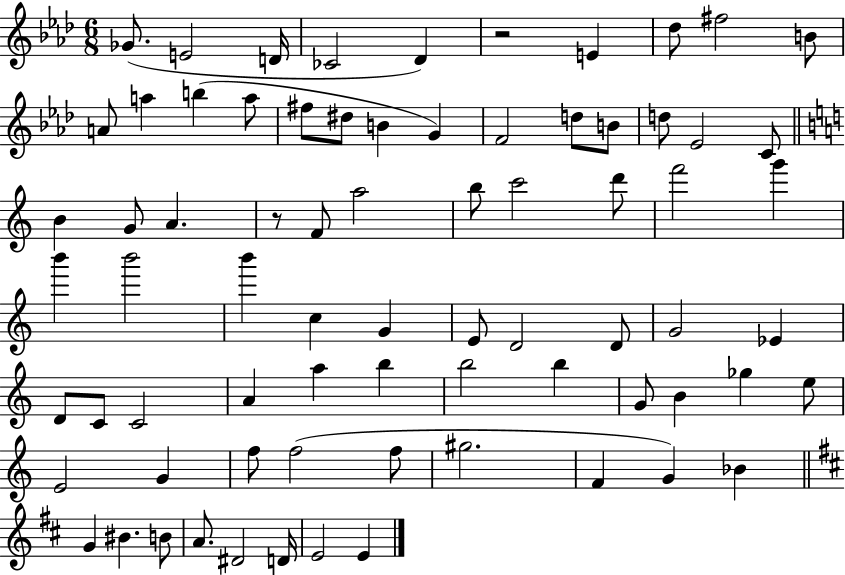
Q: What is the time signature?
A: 6/8